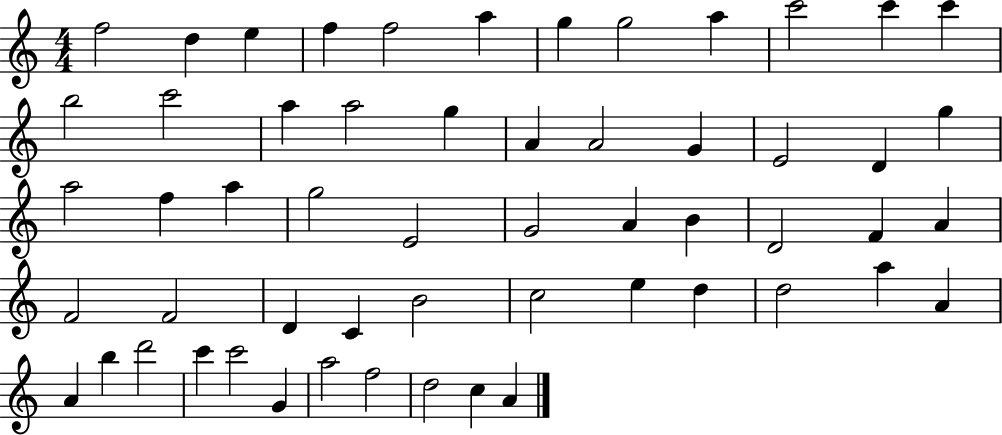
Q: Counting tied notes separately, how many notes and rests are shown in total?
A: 56